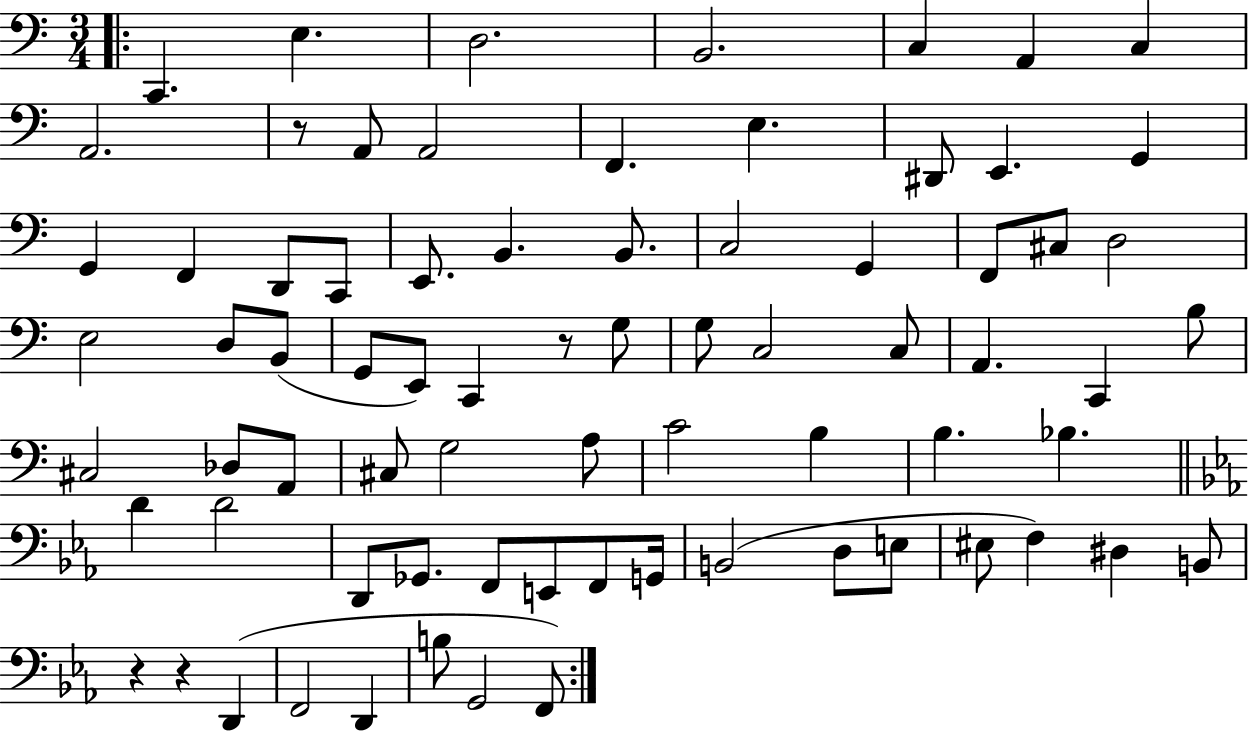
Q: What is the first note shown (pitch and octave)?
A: C2